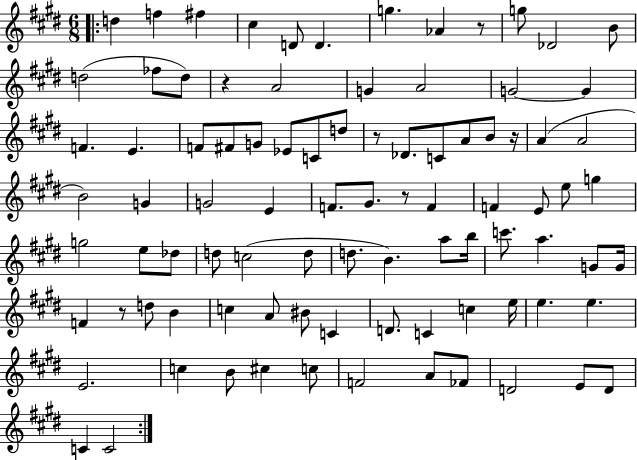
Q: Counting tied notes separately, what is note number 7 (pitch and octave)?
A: G5